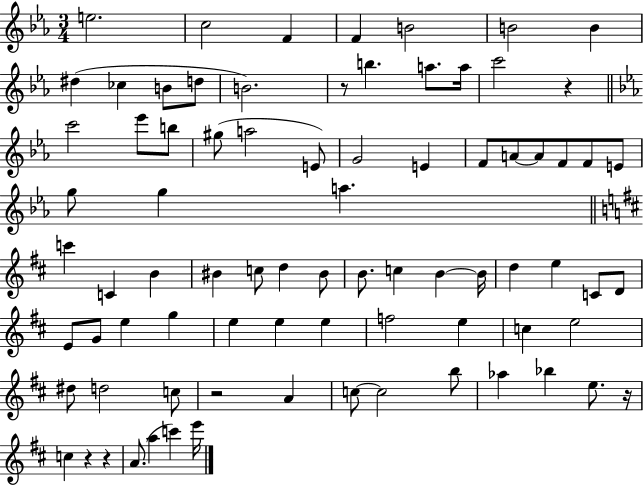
X:1
T:
M:3/4
L:1/8
K:Eb
=e6 | c4 F2 | F2 =B4 | =B4 =B2 |
(^d2 _c2 =B =d | =B6) | z =b3 =a3/2 =a/2 | c'4 z2 ||
K:Eb
c'4 e' =b | (^g =a4 =E) | G4 =E2 | F =A- =A F F =E |
g g2 =a3 ||
K:Bm
=c'2 =C2 B2 | ^B2 =c d2 ^B | B3/2 =c2 B2- B/2 | d2 e2 =C D |
E G e2 g2 | e2 e2 e2 | =f4 e2 | =c2 e4 |
^d =d4 =c | z4 A2 | =c- =c4 b | _a2 _b2 e3/2 z/2 |
=c2 z2 z2 | (A3/2 a2 =c'2) e'/2 |]